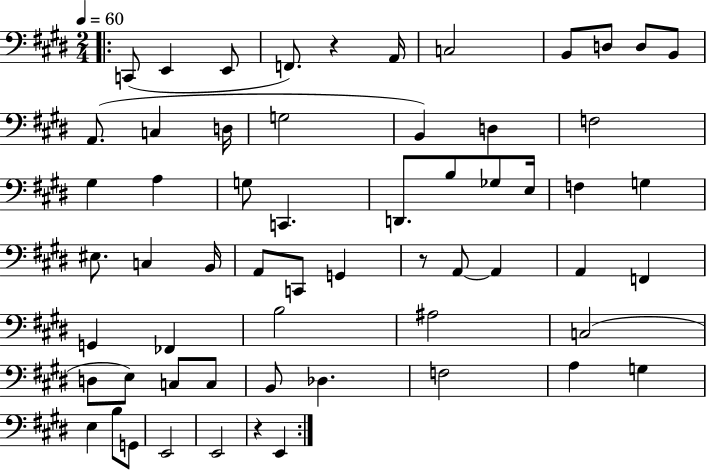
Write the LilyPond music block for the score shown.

{
  \clef bass
  \numericTimeSignature
  \time 2/4
  \key e \major
  \tempo 4 = 60
  \repeat volta 2 { \bar ".|:" c,8( e,4 e,8 | f,8.) r4 a,16 | c2 | b,8 d8 d8 b,8 | \break a,8.( c4 d16 | g2 | b,4) d4 | f2 | \break gis4 a4 | g8 c,4. | d,8. b8 ges8 e16 | f4 g4 | \break eis8. c4 b,16 | a,8 c,8 g,4 | r8 a,8~ a,4 | a,4 f,4 | \break g,4 fes,4 | b2 | ais2 | c2( | \break d8 e8) c8 c8 | b,8 des4. | f2 | a4 g4 | \break e4 b8 g,8 | e,2 | e,2 | r4 e,4 | \break }
}